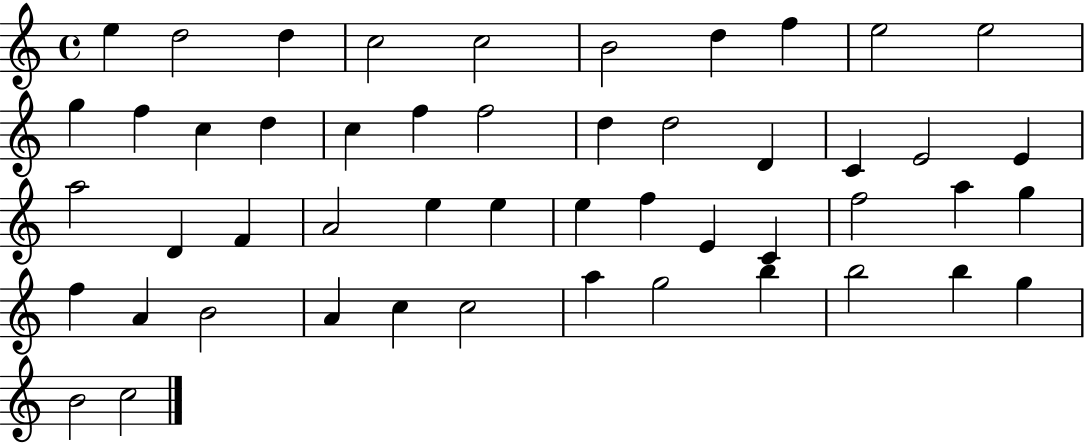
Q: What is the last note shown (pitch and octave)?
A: C5